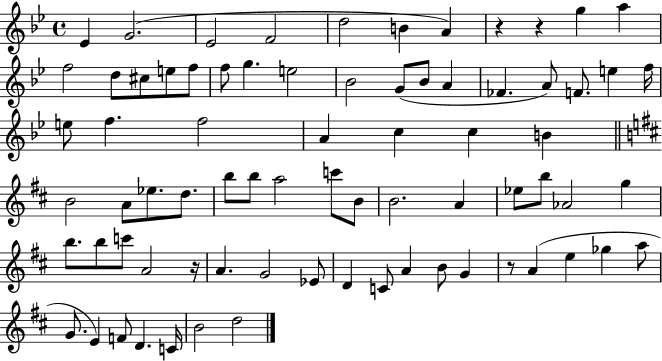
{
  \clef treble
  \time 4/4
  \defaultTimeSignature
  \key bes \major
  ees'4 g'2.( | ees'2 f'2 | d''2 b'4 a'4) | r4 r4 g''4 a''4 | \break f''2 d''8 cis''8 e''8 f''8 | f''8 g''4. e''2 | bes'2 g'8( bes'8 a'4 | fes'4. a'8) f'8. e''4 f''16 | \break e''8 f''4. f''2 | a'4 c''4 c''4 b'4 | \bar "||" \break \key d \major b'2 a'8 ees''8. d''8. | b''8 b''8 a''2 c'''8 b'8 | b'2. a'4 | ees''8 b''8 aes'2 g''4 | \break b''8. b''8 c'''8 a'2 r16 | a'4. g'2 ees'8 | d'4 c'8 a'4 b'8 g'4 | r8 a'4( e''4 ges''4 a''8 | \break g'8. e'4) f'8 d'4. c'16 | b'2 d''2 | \bar "|."
}